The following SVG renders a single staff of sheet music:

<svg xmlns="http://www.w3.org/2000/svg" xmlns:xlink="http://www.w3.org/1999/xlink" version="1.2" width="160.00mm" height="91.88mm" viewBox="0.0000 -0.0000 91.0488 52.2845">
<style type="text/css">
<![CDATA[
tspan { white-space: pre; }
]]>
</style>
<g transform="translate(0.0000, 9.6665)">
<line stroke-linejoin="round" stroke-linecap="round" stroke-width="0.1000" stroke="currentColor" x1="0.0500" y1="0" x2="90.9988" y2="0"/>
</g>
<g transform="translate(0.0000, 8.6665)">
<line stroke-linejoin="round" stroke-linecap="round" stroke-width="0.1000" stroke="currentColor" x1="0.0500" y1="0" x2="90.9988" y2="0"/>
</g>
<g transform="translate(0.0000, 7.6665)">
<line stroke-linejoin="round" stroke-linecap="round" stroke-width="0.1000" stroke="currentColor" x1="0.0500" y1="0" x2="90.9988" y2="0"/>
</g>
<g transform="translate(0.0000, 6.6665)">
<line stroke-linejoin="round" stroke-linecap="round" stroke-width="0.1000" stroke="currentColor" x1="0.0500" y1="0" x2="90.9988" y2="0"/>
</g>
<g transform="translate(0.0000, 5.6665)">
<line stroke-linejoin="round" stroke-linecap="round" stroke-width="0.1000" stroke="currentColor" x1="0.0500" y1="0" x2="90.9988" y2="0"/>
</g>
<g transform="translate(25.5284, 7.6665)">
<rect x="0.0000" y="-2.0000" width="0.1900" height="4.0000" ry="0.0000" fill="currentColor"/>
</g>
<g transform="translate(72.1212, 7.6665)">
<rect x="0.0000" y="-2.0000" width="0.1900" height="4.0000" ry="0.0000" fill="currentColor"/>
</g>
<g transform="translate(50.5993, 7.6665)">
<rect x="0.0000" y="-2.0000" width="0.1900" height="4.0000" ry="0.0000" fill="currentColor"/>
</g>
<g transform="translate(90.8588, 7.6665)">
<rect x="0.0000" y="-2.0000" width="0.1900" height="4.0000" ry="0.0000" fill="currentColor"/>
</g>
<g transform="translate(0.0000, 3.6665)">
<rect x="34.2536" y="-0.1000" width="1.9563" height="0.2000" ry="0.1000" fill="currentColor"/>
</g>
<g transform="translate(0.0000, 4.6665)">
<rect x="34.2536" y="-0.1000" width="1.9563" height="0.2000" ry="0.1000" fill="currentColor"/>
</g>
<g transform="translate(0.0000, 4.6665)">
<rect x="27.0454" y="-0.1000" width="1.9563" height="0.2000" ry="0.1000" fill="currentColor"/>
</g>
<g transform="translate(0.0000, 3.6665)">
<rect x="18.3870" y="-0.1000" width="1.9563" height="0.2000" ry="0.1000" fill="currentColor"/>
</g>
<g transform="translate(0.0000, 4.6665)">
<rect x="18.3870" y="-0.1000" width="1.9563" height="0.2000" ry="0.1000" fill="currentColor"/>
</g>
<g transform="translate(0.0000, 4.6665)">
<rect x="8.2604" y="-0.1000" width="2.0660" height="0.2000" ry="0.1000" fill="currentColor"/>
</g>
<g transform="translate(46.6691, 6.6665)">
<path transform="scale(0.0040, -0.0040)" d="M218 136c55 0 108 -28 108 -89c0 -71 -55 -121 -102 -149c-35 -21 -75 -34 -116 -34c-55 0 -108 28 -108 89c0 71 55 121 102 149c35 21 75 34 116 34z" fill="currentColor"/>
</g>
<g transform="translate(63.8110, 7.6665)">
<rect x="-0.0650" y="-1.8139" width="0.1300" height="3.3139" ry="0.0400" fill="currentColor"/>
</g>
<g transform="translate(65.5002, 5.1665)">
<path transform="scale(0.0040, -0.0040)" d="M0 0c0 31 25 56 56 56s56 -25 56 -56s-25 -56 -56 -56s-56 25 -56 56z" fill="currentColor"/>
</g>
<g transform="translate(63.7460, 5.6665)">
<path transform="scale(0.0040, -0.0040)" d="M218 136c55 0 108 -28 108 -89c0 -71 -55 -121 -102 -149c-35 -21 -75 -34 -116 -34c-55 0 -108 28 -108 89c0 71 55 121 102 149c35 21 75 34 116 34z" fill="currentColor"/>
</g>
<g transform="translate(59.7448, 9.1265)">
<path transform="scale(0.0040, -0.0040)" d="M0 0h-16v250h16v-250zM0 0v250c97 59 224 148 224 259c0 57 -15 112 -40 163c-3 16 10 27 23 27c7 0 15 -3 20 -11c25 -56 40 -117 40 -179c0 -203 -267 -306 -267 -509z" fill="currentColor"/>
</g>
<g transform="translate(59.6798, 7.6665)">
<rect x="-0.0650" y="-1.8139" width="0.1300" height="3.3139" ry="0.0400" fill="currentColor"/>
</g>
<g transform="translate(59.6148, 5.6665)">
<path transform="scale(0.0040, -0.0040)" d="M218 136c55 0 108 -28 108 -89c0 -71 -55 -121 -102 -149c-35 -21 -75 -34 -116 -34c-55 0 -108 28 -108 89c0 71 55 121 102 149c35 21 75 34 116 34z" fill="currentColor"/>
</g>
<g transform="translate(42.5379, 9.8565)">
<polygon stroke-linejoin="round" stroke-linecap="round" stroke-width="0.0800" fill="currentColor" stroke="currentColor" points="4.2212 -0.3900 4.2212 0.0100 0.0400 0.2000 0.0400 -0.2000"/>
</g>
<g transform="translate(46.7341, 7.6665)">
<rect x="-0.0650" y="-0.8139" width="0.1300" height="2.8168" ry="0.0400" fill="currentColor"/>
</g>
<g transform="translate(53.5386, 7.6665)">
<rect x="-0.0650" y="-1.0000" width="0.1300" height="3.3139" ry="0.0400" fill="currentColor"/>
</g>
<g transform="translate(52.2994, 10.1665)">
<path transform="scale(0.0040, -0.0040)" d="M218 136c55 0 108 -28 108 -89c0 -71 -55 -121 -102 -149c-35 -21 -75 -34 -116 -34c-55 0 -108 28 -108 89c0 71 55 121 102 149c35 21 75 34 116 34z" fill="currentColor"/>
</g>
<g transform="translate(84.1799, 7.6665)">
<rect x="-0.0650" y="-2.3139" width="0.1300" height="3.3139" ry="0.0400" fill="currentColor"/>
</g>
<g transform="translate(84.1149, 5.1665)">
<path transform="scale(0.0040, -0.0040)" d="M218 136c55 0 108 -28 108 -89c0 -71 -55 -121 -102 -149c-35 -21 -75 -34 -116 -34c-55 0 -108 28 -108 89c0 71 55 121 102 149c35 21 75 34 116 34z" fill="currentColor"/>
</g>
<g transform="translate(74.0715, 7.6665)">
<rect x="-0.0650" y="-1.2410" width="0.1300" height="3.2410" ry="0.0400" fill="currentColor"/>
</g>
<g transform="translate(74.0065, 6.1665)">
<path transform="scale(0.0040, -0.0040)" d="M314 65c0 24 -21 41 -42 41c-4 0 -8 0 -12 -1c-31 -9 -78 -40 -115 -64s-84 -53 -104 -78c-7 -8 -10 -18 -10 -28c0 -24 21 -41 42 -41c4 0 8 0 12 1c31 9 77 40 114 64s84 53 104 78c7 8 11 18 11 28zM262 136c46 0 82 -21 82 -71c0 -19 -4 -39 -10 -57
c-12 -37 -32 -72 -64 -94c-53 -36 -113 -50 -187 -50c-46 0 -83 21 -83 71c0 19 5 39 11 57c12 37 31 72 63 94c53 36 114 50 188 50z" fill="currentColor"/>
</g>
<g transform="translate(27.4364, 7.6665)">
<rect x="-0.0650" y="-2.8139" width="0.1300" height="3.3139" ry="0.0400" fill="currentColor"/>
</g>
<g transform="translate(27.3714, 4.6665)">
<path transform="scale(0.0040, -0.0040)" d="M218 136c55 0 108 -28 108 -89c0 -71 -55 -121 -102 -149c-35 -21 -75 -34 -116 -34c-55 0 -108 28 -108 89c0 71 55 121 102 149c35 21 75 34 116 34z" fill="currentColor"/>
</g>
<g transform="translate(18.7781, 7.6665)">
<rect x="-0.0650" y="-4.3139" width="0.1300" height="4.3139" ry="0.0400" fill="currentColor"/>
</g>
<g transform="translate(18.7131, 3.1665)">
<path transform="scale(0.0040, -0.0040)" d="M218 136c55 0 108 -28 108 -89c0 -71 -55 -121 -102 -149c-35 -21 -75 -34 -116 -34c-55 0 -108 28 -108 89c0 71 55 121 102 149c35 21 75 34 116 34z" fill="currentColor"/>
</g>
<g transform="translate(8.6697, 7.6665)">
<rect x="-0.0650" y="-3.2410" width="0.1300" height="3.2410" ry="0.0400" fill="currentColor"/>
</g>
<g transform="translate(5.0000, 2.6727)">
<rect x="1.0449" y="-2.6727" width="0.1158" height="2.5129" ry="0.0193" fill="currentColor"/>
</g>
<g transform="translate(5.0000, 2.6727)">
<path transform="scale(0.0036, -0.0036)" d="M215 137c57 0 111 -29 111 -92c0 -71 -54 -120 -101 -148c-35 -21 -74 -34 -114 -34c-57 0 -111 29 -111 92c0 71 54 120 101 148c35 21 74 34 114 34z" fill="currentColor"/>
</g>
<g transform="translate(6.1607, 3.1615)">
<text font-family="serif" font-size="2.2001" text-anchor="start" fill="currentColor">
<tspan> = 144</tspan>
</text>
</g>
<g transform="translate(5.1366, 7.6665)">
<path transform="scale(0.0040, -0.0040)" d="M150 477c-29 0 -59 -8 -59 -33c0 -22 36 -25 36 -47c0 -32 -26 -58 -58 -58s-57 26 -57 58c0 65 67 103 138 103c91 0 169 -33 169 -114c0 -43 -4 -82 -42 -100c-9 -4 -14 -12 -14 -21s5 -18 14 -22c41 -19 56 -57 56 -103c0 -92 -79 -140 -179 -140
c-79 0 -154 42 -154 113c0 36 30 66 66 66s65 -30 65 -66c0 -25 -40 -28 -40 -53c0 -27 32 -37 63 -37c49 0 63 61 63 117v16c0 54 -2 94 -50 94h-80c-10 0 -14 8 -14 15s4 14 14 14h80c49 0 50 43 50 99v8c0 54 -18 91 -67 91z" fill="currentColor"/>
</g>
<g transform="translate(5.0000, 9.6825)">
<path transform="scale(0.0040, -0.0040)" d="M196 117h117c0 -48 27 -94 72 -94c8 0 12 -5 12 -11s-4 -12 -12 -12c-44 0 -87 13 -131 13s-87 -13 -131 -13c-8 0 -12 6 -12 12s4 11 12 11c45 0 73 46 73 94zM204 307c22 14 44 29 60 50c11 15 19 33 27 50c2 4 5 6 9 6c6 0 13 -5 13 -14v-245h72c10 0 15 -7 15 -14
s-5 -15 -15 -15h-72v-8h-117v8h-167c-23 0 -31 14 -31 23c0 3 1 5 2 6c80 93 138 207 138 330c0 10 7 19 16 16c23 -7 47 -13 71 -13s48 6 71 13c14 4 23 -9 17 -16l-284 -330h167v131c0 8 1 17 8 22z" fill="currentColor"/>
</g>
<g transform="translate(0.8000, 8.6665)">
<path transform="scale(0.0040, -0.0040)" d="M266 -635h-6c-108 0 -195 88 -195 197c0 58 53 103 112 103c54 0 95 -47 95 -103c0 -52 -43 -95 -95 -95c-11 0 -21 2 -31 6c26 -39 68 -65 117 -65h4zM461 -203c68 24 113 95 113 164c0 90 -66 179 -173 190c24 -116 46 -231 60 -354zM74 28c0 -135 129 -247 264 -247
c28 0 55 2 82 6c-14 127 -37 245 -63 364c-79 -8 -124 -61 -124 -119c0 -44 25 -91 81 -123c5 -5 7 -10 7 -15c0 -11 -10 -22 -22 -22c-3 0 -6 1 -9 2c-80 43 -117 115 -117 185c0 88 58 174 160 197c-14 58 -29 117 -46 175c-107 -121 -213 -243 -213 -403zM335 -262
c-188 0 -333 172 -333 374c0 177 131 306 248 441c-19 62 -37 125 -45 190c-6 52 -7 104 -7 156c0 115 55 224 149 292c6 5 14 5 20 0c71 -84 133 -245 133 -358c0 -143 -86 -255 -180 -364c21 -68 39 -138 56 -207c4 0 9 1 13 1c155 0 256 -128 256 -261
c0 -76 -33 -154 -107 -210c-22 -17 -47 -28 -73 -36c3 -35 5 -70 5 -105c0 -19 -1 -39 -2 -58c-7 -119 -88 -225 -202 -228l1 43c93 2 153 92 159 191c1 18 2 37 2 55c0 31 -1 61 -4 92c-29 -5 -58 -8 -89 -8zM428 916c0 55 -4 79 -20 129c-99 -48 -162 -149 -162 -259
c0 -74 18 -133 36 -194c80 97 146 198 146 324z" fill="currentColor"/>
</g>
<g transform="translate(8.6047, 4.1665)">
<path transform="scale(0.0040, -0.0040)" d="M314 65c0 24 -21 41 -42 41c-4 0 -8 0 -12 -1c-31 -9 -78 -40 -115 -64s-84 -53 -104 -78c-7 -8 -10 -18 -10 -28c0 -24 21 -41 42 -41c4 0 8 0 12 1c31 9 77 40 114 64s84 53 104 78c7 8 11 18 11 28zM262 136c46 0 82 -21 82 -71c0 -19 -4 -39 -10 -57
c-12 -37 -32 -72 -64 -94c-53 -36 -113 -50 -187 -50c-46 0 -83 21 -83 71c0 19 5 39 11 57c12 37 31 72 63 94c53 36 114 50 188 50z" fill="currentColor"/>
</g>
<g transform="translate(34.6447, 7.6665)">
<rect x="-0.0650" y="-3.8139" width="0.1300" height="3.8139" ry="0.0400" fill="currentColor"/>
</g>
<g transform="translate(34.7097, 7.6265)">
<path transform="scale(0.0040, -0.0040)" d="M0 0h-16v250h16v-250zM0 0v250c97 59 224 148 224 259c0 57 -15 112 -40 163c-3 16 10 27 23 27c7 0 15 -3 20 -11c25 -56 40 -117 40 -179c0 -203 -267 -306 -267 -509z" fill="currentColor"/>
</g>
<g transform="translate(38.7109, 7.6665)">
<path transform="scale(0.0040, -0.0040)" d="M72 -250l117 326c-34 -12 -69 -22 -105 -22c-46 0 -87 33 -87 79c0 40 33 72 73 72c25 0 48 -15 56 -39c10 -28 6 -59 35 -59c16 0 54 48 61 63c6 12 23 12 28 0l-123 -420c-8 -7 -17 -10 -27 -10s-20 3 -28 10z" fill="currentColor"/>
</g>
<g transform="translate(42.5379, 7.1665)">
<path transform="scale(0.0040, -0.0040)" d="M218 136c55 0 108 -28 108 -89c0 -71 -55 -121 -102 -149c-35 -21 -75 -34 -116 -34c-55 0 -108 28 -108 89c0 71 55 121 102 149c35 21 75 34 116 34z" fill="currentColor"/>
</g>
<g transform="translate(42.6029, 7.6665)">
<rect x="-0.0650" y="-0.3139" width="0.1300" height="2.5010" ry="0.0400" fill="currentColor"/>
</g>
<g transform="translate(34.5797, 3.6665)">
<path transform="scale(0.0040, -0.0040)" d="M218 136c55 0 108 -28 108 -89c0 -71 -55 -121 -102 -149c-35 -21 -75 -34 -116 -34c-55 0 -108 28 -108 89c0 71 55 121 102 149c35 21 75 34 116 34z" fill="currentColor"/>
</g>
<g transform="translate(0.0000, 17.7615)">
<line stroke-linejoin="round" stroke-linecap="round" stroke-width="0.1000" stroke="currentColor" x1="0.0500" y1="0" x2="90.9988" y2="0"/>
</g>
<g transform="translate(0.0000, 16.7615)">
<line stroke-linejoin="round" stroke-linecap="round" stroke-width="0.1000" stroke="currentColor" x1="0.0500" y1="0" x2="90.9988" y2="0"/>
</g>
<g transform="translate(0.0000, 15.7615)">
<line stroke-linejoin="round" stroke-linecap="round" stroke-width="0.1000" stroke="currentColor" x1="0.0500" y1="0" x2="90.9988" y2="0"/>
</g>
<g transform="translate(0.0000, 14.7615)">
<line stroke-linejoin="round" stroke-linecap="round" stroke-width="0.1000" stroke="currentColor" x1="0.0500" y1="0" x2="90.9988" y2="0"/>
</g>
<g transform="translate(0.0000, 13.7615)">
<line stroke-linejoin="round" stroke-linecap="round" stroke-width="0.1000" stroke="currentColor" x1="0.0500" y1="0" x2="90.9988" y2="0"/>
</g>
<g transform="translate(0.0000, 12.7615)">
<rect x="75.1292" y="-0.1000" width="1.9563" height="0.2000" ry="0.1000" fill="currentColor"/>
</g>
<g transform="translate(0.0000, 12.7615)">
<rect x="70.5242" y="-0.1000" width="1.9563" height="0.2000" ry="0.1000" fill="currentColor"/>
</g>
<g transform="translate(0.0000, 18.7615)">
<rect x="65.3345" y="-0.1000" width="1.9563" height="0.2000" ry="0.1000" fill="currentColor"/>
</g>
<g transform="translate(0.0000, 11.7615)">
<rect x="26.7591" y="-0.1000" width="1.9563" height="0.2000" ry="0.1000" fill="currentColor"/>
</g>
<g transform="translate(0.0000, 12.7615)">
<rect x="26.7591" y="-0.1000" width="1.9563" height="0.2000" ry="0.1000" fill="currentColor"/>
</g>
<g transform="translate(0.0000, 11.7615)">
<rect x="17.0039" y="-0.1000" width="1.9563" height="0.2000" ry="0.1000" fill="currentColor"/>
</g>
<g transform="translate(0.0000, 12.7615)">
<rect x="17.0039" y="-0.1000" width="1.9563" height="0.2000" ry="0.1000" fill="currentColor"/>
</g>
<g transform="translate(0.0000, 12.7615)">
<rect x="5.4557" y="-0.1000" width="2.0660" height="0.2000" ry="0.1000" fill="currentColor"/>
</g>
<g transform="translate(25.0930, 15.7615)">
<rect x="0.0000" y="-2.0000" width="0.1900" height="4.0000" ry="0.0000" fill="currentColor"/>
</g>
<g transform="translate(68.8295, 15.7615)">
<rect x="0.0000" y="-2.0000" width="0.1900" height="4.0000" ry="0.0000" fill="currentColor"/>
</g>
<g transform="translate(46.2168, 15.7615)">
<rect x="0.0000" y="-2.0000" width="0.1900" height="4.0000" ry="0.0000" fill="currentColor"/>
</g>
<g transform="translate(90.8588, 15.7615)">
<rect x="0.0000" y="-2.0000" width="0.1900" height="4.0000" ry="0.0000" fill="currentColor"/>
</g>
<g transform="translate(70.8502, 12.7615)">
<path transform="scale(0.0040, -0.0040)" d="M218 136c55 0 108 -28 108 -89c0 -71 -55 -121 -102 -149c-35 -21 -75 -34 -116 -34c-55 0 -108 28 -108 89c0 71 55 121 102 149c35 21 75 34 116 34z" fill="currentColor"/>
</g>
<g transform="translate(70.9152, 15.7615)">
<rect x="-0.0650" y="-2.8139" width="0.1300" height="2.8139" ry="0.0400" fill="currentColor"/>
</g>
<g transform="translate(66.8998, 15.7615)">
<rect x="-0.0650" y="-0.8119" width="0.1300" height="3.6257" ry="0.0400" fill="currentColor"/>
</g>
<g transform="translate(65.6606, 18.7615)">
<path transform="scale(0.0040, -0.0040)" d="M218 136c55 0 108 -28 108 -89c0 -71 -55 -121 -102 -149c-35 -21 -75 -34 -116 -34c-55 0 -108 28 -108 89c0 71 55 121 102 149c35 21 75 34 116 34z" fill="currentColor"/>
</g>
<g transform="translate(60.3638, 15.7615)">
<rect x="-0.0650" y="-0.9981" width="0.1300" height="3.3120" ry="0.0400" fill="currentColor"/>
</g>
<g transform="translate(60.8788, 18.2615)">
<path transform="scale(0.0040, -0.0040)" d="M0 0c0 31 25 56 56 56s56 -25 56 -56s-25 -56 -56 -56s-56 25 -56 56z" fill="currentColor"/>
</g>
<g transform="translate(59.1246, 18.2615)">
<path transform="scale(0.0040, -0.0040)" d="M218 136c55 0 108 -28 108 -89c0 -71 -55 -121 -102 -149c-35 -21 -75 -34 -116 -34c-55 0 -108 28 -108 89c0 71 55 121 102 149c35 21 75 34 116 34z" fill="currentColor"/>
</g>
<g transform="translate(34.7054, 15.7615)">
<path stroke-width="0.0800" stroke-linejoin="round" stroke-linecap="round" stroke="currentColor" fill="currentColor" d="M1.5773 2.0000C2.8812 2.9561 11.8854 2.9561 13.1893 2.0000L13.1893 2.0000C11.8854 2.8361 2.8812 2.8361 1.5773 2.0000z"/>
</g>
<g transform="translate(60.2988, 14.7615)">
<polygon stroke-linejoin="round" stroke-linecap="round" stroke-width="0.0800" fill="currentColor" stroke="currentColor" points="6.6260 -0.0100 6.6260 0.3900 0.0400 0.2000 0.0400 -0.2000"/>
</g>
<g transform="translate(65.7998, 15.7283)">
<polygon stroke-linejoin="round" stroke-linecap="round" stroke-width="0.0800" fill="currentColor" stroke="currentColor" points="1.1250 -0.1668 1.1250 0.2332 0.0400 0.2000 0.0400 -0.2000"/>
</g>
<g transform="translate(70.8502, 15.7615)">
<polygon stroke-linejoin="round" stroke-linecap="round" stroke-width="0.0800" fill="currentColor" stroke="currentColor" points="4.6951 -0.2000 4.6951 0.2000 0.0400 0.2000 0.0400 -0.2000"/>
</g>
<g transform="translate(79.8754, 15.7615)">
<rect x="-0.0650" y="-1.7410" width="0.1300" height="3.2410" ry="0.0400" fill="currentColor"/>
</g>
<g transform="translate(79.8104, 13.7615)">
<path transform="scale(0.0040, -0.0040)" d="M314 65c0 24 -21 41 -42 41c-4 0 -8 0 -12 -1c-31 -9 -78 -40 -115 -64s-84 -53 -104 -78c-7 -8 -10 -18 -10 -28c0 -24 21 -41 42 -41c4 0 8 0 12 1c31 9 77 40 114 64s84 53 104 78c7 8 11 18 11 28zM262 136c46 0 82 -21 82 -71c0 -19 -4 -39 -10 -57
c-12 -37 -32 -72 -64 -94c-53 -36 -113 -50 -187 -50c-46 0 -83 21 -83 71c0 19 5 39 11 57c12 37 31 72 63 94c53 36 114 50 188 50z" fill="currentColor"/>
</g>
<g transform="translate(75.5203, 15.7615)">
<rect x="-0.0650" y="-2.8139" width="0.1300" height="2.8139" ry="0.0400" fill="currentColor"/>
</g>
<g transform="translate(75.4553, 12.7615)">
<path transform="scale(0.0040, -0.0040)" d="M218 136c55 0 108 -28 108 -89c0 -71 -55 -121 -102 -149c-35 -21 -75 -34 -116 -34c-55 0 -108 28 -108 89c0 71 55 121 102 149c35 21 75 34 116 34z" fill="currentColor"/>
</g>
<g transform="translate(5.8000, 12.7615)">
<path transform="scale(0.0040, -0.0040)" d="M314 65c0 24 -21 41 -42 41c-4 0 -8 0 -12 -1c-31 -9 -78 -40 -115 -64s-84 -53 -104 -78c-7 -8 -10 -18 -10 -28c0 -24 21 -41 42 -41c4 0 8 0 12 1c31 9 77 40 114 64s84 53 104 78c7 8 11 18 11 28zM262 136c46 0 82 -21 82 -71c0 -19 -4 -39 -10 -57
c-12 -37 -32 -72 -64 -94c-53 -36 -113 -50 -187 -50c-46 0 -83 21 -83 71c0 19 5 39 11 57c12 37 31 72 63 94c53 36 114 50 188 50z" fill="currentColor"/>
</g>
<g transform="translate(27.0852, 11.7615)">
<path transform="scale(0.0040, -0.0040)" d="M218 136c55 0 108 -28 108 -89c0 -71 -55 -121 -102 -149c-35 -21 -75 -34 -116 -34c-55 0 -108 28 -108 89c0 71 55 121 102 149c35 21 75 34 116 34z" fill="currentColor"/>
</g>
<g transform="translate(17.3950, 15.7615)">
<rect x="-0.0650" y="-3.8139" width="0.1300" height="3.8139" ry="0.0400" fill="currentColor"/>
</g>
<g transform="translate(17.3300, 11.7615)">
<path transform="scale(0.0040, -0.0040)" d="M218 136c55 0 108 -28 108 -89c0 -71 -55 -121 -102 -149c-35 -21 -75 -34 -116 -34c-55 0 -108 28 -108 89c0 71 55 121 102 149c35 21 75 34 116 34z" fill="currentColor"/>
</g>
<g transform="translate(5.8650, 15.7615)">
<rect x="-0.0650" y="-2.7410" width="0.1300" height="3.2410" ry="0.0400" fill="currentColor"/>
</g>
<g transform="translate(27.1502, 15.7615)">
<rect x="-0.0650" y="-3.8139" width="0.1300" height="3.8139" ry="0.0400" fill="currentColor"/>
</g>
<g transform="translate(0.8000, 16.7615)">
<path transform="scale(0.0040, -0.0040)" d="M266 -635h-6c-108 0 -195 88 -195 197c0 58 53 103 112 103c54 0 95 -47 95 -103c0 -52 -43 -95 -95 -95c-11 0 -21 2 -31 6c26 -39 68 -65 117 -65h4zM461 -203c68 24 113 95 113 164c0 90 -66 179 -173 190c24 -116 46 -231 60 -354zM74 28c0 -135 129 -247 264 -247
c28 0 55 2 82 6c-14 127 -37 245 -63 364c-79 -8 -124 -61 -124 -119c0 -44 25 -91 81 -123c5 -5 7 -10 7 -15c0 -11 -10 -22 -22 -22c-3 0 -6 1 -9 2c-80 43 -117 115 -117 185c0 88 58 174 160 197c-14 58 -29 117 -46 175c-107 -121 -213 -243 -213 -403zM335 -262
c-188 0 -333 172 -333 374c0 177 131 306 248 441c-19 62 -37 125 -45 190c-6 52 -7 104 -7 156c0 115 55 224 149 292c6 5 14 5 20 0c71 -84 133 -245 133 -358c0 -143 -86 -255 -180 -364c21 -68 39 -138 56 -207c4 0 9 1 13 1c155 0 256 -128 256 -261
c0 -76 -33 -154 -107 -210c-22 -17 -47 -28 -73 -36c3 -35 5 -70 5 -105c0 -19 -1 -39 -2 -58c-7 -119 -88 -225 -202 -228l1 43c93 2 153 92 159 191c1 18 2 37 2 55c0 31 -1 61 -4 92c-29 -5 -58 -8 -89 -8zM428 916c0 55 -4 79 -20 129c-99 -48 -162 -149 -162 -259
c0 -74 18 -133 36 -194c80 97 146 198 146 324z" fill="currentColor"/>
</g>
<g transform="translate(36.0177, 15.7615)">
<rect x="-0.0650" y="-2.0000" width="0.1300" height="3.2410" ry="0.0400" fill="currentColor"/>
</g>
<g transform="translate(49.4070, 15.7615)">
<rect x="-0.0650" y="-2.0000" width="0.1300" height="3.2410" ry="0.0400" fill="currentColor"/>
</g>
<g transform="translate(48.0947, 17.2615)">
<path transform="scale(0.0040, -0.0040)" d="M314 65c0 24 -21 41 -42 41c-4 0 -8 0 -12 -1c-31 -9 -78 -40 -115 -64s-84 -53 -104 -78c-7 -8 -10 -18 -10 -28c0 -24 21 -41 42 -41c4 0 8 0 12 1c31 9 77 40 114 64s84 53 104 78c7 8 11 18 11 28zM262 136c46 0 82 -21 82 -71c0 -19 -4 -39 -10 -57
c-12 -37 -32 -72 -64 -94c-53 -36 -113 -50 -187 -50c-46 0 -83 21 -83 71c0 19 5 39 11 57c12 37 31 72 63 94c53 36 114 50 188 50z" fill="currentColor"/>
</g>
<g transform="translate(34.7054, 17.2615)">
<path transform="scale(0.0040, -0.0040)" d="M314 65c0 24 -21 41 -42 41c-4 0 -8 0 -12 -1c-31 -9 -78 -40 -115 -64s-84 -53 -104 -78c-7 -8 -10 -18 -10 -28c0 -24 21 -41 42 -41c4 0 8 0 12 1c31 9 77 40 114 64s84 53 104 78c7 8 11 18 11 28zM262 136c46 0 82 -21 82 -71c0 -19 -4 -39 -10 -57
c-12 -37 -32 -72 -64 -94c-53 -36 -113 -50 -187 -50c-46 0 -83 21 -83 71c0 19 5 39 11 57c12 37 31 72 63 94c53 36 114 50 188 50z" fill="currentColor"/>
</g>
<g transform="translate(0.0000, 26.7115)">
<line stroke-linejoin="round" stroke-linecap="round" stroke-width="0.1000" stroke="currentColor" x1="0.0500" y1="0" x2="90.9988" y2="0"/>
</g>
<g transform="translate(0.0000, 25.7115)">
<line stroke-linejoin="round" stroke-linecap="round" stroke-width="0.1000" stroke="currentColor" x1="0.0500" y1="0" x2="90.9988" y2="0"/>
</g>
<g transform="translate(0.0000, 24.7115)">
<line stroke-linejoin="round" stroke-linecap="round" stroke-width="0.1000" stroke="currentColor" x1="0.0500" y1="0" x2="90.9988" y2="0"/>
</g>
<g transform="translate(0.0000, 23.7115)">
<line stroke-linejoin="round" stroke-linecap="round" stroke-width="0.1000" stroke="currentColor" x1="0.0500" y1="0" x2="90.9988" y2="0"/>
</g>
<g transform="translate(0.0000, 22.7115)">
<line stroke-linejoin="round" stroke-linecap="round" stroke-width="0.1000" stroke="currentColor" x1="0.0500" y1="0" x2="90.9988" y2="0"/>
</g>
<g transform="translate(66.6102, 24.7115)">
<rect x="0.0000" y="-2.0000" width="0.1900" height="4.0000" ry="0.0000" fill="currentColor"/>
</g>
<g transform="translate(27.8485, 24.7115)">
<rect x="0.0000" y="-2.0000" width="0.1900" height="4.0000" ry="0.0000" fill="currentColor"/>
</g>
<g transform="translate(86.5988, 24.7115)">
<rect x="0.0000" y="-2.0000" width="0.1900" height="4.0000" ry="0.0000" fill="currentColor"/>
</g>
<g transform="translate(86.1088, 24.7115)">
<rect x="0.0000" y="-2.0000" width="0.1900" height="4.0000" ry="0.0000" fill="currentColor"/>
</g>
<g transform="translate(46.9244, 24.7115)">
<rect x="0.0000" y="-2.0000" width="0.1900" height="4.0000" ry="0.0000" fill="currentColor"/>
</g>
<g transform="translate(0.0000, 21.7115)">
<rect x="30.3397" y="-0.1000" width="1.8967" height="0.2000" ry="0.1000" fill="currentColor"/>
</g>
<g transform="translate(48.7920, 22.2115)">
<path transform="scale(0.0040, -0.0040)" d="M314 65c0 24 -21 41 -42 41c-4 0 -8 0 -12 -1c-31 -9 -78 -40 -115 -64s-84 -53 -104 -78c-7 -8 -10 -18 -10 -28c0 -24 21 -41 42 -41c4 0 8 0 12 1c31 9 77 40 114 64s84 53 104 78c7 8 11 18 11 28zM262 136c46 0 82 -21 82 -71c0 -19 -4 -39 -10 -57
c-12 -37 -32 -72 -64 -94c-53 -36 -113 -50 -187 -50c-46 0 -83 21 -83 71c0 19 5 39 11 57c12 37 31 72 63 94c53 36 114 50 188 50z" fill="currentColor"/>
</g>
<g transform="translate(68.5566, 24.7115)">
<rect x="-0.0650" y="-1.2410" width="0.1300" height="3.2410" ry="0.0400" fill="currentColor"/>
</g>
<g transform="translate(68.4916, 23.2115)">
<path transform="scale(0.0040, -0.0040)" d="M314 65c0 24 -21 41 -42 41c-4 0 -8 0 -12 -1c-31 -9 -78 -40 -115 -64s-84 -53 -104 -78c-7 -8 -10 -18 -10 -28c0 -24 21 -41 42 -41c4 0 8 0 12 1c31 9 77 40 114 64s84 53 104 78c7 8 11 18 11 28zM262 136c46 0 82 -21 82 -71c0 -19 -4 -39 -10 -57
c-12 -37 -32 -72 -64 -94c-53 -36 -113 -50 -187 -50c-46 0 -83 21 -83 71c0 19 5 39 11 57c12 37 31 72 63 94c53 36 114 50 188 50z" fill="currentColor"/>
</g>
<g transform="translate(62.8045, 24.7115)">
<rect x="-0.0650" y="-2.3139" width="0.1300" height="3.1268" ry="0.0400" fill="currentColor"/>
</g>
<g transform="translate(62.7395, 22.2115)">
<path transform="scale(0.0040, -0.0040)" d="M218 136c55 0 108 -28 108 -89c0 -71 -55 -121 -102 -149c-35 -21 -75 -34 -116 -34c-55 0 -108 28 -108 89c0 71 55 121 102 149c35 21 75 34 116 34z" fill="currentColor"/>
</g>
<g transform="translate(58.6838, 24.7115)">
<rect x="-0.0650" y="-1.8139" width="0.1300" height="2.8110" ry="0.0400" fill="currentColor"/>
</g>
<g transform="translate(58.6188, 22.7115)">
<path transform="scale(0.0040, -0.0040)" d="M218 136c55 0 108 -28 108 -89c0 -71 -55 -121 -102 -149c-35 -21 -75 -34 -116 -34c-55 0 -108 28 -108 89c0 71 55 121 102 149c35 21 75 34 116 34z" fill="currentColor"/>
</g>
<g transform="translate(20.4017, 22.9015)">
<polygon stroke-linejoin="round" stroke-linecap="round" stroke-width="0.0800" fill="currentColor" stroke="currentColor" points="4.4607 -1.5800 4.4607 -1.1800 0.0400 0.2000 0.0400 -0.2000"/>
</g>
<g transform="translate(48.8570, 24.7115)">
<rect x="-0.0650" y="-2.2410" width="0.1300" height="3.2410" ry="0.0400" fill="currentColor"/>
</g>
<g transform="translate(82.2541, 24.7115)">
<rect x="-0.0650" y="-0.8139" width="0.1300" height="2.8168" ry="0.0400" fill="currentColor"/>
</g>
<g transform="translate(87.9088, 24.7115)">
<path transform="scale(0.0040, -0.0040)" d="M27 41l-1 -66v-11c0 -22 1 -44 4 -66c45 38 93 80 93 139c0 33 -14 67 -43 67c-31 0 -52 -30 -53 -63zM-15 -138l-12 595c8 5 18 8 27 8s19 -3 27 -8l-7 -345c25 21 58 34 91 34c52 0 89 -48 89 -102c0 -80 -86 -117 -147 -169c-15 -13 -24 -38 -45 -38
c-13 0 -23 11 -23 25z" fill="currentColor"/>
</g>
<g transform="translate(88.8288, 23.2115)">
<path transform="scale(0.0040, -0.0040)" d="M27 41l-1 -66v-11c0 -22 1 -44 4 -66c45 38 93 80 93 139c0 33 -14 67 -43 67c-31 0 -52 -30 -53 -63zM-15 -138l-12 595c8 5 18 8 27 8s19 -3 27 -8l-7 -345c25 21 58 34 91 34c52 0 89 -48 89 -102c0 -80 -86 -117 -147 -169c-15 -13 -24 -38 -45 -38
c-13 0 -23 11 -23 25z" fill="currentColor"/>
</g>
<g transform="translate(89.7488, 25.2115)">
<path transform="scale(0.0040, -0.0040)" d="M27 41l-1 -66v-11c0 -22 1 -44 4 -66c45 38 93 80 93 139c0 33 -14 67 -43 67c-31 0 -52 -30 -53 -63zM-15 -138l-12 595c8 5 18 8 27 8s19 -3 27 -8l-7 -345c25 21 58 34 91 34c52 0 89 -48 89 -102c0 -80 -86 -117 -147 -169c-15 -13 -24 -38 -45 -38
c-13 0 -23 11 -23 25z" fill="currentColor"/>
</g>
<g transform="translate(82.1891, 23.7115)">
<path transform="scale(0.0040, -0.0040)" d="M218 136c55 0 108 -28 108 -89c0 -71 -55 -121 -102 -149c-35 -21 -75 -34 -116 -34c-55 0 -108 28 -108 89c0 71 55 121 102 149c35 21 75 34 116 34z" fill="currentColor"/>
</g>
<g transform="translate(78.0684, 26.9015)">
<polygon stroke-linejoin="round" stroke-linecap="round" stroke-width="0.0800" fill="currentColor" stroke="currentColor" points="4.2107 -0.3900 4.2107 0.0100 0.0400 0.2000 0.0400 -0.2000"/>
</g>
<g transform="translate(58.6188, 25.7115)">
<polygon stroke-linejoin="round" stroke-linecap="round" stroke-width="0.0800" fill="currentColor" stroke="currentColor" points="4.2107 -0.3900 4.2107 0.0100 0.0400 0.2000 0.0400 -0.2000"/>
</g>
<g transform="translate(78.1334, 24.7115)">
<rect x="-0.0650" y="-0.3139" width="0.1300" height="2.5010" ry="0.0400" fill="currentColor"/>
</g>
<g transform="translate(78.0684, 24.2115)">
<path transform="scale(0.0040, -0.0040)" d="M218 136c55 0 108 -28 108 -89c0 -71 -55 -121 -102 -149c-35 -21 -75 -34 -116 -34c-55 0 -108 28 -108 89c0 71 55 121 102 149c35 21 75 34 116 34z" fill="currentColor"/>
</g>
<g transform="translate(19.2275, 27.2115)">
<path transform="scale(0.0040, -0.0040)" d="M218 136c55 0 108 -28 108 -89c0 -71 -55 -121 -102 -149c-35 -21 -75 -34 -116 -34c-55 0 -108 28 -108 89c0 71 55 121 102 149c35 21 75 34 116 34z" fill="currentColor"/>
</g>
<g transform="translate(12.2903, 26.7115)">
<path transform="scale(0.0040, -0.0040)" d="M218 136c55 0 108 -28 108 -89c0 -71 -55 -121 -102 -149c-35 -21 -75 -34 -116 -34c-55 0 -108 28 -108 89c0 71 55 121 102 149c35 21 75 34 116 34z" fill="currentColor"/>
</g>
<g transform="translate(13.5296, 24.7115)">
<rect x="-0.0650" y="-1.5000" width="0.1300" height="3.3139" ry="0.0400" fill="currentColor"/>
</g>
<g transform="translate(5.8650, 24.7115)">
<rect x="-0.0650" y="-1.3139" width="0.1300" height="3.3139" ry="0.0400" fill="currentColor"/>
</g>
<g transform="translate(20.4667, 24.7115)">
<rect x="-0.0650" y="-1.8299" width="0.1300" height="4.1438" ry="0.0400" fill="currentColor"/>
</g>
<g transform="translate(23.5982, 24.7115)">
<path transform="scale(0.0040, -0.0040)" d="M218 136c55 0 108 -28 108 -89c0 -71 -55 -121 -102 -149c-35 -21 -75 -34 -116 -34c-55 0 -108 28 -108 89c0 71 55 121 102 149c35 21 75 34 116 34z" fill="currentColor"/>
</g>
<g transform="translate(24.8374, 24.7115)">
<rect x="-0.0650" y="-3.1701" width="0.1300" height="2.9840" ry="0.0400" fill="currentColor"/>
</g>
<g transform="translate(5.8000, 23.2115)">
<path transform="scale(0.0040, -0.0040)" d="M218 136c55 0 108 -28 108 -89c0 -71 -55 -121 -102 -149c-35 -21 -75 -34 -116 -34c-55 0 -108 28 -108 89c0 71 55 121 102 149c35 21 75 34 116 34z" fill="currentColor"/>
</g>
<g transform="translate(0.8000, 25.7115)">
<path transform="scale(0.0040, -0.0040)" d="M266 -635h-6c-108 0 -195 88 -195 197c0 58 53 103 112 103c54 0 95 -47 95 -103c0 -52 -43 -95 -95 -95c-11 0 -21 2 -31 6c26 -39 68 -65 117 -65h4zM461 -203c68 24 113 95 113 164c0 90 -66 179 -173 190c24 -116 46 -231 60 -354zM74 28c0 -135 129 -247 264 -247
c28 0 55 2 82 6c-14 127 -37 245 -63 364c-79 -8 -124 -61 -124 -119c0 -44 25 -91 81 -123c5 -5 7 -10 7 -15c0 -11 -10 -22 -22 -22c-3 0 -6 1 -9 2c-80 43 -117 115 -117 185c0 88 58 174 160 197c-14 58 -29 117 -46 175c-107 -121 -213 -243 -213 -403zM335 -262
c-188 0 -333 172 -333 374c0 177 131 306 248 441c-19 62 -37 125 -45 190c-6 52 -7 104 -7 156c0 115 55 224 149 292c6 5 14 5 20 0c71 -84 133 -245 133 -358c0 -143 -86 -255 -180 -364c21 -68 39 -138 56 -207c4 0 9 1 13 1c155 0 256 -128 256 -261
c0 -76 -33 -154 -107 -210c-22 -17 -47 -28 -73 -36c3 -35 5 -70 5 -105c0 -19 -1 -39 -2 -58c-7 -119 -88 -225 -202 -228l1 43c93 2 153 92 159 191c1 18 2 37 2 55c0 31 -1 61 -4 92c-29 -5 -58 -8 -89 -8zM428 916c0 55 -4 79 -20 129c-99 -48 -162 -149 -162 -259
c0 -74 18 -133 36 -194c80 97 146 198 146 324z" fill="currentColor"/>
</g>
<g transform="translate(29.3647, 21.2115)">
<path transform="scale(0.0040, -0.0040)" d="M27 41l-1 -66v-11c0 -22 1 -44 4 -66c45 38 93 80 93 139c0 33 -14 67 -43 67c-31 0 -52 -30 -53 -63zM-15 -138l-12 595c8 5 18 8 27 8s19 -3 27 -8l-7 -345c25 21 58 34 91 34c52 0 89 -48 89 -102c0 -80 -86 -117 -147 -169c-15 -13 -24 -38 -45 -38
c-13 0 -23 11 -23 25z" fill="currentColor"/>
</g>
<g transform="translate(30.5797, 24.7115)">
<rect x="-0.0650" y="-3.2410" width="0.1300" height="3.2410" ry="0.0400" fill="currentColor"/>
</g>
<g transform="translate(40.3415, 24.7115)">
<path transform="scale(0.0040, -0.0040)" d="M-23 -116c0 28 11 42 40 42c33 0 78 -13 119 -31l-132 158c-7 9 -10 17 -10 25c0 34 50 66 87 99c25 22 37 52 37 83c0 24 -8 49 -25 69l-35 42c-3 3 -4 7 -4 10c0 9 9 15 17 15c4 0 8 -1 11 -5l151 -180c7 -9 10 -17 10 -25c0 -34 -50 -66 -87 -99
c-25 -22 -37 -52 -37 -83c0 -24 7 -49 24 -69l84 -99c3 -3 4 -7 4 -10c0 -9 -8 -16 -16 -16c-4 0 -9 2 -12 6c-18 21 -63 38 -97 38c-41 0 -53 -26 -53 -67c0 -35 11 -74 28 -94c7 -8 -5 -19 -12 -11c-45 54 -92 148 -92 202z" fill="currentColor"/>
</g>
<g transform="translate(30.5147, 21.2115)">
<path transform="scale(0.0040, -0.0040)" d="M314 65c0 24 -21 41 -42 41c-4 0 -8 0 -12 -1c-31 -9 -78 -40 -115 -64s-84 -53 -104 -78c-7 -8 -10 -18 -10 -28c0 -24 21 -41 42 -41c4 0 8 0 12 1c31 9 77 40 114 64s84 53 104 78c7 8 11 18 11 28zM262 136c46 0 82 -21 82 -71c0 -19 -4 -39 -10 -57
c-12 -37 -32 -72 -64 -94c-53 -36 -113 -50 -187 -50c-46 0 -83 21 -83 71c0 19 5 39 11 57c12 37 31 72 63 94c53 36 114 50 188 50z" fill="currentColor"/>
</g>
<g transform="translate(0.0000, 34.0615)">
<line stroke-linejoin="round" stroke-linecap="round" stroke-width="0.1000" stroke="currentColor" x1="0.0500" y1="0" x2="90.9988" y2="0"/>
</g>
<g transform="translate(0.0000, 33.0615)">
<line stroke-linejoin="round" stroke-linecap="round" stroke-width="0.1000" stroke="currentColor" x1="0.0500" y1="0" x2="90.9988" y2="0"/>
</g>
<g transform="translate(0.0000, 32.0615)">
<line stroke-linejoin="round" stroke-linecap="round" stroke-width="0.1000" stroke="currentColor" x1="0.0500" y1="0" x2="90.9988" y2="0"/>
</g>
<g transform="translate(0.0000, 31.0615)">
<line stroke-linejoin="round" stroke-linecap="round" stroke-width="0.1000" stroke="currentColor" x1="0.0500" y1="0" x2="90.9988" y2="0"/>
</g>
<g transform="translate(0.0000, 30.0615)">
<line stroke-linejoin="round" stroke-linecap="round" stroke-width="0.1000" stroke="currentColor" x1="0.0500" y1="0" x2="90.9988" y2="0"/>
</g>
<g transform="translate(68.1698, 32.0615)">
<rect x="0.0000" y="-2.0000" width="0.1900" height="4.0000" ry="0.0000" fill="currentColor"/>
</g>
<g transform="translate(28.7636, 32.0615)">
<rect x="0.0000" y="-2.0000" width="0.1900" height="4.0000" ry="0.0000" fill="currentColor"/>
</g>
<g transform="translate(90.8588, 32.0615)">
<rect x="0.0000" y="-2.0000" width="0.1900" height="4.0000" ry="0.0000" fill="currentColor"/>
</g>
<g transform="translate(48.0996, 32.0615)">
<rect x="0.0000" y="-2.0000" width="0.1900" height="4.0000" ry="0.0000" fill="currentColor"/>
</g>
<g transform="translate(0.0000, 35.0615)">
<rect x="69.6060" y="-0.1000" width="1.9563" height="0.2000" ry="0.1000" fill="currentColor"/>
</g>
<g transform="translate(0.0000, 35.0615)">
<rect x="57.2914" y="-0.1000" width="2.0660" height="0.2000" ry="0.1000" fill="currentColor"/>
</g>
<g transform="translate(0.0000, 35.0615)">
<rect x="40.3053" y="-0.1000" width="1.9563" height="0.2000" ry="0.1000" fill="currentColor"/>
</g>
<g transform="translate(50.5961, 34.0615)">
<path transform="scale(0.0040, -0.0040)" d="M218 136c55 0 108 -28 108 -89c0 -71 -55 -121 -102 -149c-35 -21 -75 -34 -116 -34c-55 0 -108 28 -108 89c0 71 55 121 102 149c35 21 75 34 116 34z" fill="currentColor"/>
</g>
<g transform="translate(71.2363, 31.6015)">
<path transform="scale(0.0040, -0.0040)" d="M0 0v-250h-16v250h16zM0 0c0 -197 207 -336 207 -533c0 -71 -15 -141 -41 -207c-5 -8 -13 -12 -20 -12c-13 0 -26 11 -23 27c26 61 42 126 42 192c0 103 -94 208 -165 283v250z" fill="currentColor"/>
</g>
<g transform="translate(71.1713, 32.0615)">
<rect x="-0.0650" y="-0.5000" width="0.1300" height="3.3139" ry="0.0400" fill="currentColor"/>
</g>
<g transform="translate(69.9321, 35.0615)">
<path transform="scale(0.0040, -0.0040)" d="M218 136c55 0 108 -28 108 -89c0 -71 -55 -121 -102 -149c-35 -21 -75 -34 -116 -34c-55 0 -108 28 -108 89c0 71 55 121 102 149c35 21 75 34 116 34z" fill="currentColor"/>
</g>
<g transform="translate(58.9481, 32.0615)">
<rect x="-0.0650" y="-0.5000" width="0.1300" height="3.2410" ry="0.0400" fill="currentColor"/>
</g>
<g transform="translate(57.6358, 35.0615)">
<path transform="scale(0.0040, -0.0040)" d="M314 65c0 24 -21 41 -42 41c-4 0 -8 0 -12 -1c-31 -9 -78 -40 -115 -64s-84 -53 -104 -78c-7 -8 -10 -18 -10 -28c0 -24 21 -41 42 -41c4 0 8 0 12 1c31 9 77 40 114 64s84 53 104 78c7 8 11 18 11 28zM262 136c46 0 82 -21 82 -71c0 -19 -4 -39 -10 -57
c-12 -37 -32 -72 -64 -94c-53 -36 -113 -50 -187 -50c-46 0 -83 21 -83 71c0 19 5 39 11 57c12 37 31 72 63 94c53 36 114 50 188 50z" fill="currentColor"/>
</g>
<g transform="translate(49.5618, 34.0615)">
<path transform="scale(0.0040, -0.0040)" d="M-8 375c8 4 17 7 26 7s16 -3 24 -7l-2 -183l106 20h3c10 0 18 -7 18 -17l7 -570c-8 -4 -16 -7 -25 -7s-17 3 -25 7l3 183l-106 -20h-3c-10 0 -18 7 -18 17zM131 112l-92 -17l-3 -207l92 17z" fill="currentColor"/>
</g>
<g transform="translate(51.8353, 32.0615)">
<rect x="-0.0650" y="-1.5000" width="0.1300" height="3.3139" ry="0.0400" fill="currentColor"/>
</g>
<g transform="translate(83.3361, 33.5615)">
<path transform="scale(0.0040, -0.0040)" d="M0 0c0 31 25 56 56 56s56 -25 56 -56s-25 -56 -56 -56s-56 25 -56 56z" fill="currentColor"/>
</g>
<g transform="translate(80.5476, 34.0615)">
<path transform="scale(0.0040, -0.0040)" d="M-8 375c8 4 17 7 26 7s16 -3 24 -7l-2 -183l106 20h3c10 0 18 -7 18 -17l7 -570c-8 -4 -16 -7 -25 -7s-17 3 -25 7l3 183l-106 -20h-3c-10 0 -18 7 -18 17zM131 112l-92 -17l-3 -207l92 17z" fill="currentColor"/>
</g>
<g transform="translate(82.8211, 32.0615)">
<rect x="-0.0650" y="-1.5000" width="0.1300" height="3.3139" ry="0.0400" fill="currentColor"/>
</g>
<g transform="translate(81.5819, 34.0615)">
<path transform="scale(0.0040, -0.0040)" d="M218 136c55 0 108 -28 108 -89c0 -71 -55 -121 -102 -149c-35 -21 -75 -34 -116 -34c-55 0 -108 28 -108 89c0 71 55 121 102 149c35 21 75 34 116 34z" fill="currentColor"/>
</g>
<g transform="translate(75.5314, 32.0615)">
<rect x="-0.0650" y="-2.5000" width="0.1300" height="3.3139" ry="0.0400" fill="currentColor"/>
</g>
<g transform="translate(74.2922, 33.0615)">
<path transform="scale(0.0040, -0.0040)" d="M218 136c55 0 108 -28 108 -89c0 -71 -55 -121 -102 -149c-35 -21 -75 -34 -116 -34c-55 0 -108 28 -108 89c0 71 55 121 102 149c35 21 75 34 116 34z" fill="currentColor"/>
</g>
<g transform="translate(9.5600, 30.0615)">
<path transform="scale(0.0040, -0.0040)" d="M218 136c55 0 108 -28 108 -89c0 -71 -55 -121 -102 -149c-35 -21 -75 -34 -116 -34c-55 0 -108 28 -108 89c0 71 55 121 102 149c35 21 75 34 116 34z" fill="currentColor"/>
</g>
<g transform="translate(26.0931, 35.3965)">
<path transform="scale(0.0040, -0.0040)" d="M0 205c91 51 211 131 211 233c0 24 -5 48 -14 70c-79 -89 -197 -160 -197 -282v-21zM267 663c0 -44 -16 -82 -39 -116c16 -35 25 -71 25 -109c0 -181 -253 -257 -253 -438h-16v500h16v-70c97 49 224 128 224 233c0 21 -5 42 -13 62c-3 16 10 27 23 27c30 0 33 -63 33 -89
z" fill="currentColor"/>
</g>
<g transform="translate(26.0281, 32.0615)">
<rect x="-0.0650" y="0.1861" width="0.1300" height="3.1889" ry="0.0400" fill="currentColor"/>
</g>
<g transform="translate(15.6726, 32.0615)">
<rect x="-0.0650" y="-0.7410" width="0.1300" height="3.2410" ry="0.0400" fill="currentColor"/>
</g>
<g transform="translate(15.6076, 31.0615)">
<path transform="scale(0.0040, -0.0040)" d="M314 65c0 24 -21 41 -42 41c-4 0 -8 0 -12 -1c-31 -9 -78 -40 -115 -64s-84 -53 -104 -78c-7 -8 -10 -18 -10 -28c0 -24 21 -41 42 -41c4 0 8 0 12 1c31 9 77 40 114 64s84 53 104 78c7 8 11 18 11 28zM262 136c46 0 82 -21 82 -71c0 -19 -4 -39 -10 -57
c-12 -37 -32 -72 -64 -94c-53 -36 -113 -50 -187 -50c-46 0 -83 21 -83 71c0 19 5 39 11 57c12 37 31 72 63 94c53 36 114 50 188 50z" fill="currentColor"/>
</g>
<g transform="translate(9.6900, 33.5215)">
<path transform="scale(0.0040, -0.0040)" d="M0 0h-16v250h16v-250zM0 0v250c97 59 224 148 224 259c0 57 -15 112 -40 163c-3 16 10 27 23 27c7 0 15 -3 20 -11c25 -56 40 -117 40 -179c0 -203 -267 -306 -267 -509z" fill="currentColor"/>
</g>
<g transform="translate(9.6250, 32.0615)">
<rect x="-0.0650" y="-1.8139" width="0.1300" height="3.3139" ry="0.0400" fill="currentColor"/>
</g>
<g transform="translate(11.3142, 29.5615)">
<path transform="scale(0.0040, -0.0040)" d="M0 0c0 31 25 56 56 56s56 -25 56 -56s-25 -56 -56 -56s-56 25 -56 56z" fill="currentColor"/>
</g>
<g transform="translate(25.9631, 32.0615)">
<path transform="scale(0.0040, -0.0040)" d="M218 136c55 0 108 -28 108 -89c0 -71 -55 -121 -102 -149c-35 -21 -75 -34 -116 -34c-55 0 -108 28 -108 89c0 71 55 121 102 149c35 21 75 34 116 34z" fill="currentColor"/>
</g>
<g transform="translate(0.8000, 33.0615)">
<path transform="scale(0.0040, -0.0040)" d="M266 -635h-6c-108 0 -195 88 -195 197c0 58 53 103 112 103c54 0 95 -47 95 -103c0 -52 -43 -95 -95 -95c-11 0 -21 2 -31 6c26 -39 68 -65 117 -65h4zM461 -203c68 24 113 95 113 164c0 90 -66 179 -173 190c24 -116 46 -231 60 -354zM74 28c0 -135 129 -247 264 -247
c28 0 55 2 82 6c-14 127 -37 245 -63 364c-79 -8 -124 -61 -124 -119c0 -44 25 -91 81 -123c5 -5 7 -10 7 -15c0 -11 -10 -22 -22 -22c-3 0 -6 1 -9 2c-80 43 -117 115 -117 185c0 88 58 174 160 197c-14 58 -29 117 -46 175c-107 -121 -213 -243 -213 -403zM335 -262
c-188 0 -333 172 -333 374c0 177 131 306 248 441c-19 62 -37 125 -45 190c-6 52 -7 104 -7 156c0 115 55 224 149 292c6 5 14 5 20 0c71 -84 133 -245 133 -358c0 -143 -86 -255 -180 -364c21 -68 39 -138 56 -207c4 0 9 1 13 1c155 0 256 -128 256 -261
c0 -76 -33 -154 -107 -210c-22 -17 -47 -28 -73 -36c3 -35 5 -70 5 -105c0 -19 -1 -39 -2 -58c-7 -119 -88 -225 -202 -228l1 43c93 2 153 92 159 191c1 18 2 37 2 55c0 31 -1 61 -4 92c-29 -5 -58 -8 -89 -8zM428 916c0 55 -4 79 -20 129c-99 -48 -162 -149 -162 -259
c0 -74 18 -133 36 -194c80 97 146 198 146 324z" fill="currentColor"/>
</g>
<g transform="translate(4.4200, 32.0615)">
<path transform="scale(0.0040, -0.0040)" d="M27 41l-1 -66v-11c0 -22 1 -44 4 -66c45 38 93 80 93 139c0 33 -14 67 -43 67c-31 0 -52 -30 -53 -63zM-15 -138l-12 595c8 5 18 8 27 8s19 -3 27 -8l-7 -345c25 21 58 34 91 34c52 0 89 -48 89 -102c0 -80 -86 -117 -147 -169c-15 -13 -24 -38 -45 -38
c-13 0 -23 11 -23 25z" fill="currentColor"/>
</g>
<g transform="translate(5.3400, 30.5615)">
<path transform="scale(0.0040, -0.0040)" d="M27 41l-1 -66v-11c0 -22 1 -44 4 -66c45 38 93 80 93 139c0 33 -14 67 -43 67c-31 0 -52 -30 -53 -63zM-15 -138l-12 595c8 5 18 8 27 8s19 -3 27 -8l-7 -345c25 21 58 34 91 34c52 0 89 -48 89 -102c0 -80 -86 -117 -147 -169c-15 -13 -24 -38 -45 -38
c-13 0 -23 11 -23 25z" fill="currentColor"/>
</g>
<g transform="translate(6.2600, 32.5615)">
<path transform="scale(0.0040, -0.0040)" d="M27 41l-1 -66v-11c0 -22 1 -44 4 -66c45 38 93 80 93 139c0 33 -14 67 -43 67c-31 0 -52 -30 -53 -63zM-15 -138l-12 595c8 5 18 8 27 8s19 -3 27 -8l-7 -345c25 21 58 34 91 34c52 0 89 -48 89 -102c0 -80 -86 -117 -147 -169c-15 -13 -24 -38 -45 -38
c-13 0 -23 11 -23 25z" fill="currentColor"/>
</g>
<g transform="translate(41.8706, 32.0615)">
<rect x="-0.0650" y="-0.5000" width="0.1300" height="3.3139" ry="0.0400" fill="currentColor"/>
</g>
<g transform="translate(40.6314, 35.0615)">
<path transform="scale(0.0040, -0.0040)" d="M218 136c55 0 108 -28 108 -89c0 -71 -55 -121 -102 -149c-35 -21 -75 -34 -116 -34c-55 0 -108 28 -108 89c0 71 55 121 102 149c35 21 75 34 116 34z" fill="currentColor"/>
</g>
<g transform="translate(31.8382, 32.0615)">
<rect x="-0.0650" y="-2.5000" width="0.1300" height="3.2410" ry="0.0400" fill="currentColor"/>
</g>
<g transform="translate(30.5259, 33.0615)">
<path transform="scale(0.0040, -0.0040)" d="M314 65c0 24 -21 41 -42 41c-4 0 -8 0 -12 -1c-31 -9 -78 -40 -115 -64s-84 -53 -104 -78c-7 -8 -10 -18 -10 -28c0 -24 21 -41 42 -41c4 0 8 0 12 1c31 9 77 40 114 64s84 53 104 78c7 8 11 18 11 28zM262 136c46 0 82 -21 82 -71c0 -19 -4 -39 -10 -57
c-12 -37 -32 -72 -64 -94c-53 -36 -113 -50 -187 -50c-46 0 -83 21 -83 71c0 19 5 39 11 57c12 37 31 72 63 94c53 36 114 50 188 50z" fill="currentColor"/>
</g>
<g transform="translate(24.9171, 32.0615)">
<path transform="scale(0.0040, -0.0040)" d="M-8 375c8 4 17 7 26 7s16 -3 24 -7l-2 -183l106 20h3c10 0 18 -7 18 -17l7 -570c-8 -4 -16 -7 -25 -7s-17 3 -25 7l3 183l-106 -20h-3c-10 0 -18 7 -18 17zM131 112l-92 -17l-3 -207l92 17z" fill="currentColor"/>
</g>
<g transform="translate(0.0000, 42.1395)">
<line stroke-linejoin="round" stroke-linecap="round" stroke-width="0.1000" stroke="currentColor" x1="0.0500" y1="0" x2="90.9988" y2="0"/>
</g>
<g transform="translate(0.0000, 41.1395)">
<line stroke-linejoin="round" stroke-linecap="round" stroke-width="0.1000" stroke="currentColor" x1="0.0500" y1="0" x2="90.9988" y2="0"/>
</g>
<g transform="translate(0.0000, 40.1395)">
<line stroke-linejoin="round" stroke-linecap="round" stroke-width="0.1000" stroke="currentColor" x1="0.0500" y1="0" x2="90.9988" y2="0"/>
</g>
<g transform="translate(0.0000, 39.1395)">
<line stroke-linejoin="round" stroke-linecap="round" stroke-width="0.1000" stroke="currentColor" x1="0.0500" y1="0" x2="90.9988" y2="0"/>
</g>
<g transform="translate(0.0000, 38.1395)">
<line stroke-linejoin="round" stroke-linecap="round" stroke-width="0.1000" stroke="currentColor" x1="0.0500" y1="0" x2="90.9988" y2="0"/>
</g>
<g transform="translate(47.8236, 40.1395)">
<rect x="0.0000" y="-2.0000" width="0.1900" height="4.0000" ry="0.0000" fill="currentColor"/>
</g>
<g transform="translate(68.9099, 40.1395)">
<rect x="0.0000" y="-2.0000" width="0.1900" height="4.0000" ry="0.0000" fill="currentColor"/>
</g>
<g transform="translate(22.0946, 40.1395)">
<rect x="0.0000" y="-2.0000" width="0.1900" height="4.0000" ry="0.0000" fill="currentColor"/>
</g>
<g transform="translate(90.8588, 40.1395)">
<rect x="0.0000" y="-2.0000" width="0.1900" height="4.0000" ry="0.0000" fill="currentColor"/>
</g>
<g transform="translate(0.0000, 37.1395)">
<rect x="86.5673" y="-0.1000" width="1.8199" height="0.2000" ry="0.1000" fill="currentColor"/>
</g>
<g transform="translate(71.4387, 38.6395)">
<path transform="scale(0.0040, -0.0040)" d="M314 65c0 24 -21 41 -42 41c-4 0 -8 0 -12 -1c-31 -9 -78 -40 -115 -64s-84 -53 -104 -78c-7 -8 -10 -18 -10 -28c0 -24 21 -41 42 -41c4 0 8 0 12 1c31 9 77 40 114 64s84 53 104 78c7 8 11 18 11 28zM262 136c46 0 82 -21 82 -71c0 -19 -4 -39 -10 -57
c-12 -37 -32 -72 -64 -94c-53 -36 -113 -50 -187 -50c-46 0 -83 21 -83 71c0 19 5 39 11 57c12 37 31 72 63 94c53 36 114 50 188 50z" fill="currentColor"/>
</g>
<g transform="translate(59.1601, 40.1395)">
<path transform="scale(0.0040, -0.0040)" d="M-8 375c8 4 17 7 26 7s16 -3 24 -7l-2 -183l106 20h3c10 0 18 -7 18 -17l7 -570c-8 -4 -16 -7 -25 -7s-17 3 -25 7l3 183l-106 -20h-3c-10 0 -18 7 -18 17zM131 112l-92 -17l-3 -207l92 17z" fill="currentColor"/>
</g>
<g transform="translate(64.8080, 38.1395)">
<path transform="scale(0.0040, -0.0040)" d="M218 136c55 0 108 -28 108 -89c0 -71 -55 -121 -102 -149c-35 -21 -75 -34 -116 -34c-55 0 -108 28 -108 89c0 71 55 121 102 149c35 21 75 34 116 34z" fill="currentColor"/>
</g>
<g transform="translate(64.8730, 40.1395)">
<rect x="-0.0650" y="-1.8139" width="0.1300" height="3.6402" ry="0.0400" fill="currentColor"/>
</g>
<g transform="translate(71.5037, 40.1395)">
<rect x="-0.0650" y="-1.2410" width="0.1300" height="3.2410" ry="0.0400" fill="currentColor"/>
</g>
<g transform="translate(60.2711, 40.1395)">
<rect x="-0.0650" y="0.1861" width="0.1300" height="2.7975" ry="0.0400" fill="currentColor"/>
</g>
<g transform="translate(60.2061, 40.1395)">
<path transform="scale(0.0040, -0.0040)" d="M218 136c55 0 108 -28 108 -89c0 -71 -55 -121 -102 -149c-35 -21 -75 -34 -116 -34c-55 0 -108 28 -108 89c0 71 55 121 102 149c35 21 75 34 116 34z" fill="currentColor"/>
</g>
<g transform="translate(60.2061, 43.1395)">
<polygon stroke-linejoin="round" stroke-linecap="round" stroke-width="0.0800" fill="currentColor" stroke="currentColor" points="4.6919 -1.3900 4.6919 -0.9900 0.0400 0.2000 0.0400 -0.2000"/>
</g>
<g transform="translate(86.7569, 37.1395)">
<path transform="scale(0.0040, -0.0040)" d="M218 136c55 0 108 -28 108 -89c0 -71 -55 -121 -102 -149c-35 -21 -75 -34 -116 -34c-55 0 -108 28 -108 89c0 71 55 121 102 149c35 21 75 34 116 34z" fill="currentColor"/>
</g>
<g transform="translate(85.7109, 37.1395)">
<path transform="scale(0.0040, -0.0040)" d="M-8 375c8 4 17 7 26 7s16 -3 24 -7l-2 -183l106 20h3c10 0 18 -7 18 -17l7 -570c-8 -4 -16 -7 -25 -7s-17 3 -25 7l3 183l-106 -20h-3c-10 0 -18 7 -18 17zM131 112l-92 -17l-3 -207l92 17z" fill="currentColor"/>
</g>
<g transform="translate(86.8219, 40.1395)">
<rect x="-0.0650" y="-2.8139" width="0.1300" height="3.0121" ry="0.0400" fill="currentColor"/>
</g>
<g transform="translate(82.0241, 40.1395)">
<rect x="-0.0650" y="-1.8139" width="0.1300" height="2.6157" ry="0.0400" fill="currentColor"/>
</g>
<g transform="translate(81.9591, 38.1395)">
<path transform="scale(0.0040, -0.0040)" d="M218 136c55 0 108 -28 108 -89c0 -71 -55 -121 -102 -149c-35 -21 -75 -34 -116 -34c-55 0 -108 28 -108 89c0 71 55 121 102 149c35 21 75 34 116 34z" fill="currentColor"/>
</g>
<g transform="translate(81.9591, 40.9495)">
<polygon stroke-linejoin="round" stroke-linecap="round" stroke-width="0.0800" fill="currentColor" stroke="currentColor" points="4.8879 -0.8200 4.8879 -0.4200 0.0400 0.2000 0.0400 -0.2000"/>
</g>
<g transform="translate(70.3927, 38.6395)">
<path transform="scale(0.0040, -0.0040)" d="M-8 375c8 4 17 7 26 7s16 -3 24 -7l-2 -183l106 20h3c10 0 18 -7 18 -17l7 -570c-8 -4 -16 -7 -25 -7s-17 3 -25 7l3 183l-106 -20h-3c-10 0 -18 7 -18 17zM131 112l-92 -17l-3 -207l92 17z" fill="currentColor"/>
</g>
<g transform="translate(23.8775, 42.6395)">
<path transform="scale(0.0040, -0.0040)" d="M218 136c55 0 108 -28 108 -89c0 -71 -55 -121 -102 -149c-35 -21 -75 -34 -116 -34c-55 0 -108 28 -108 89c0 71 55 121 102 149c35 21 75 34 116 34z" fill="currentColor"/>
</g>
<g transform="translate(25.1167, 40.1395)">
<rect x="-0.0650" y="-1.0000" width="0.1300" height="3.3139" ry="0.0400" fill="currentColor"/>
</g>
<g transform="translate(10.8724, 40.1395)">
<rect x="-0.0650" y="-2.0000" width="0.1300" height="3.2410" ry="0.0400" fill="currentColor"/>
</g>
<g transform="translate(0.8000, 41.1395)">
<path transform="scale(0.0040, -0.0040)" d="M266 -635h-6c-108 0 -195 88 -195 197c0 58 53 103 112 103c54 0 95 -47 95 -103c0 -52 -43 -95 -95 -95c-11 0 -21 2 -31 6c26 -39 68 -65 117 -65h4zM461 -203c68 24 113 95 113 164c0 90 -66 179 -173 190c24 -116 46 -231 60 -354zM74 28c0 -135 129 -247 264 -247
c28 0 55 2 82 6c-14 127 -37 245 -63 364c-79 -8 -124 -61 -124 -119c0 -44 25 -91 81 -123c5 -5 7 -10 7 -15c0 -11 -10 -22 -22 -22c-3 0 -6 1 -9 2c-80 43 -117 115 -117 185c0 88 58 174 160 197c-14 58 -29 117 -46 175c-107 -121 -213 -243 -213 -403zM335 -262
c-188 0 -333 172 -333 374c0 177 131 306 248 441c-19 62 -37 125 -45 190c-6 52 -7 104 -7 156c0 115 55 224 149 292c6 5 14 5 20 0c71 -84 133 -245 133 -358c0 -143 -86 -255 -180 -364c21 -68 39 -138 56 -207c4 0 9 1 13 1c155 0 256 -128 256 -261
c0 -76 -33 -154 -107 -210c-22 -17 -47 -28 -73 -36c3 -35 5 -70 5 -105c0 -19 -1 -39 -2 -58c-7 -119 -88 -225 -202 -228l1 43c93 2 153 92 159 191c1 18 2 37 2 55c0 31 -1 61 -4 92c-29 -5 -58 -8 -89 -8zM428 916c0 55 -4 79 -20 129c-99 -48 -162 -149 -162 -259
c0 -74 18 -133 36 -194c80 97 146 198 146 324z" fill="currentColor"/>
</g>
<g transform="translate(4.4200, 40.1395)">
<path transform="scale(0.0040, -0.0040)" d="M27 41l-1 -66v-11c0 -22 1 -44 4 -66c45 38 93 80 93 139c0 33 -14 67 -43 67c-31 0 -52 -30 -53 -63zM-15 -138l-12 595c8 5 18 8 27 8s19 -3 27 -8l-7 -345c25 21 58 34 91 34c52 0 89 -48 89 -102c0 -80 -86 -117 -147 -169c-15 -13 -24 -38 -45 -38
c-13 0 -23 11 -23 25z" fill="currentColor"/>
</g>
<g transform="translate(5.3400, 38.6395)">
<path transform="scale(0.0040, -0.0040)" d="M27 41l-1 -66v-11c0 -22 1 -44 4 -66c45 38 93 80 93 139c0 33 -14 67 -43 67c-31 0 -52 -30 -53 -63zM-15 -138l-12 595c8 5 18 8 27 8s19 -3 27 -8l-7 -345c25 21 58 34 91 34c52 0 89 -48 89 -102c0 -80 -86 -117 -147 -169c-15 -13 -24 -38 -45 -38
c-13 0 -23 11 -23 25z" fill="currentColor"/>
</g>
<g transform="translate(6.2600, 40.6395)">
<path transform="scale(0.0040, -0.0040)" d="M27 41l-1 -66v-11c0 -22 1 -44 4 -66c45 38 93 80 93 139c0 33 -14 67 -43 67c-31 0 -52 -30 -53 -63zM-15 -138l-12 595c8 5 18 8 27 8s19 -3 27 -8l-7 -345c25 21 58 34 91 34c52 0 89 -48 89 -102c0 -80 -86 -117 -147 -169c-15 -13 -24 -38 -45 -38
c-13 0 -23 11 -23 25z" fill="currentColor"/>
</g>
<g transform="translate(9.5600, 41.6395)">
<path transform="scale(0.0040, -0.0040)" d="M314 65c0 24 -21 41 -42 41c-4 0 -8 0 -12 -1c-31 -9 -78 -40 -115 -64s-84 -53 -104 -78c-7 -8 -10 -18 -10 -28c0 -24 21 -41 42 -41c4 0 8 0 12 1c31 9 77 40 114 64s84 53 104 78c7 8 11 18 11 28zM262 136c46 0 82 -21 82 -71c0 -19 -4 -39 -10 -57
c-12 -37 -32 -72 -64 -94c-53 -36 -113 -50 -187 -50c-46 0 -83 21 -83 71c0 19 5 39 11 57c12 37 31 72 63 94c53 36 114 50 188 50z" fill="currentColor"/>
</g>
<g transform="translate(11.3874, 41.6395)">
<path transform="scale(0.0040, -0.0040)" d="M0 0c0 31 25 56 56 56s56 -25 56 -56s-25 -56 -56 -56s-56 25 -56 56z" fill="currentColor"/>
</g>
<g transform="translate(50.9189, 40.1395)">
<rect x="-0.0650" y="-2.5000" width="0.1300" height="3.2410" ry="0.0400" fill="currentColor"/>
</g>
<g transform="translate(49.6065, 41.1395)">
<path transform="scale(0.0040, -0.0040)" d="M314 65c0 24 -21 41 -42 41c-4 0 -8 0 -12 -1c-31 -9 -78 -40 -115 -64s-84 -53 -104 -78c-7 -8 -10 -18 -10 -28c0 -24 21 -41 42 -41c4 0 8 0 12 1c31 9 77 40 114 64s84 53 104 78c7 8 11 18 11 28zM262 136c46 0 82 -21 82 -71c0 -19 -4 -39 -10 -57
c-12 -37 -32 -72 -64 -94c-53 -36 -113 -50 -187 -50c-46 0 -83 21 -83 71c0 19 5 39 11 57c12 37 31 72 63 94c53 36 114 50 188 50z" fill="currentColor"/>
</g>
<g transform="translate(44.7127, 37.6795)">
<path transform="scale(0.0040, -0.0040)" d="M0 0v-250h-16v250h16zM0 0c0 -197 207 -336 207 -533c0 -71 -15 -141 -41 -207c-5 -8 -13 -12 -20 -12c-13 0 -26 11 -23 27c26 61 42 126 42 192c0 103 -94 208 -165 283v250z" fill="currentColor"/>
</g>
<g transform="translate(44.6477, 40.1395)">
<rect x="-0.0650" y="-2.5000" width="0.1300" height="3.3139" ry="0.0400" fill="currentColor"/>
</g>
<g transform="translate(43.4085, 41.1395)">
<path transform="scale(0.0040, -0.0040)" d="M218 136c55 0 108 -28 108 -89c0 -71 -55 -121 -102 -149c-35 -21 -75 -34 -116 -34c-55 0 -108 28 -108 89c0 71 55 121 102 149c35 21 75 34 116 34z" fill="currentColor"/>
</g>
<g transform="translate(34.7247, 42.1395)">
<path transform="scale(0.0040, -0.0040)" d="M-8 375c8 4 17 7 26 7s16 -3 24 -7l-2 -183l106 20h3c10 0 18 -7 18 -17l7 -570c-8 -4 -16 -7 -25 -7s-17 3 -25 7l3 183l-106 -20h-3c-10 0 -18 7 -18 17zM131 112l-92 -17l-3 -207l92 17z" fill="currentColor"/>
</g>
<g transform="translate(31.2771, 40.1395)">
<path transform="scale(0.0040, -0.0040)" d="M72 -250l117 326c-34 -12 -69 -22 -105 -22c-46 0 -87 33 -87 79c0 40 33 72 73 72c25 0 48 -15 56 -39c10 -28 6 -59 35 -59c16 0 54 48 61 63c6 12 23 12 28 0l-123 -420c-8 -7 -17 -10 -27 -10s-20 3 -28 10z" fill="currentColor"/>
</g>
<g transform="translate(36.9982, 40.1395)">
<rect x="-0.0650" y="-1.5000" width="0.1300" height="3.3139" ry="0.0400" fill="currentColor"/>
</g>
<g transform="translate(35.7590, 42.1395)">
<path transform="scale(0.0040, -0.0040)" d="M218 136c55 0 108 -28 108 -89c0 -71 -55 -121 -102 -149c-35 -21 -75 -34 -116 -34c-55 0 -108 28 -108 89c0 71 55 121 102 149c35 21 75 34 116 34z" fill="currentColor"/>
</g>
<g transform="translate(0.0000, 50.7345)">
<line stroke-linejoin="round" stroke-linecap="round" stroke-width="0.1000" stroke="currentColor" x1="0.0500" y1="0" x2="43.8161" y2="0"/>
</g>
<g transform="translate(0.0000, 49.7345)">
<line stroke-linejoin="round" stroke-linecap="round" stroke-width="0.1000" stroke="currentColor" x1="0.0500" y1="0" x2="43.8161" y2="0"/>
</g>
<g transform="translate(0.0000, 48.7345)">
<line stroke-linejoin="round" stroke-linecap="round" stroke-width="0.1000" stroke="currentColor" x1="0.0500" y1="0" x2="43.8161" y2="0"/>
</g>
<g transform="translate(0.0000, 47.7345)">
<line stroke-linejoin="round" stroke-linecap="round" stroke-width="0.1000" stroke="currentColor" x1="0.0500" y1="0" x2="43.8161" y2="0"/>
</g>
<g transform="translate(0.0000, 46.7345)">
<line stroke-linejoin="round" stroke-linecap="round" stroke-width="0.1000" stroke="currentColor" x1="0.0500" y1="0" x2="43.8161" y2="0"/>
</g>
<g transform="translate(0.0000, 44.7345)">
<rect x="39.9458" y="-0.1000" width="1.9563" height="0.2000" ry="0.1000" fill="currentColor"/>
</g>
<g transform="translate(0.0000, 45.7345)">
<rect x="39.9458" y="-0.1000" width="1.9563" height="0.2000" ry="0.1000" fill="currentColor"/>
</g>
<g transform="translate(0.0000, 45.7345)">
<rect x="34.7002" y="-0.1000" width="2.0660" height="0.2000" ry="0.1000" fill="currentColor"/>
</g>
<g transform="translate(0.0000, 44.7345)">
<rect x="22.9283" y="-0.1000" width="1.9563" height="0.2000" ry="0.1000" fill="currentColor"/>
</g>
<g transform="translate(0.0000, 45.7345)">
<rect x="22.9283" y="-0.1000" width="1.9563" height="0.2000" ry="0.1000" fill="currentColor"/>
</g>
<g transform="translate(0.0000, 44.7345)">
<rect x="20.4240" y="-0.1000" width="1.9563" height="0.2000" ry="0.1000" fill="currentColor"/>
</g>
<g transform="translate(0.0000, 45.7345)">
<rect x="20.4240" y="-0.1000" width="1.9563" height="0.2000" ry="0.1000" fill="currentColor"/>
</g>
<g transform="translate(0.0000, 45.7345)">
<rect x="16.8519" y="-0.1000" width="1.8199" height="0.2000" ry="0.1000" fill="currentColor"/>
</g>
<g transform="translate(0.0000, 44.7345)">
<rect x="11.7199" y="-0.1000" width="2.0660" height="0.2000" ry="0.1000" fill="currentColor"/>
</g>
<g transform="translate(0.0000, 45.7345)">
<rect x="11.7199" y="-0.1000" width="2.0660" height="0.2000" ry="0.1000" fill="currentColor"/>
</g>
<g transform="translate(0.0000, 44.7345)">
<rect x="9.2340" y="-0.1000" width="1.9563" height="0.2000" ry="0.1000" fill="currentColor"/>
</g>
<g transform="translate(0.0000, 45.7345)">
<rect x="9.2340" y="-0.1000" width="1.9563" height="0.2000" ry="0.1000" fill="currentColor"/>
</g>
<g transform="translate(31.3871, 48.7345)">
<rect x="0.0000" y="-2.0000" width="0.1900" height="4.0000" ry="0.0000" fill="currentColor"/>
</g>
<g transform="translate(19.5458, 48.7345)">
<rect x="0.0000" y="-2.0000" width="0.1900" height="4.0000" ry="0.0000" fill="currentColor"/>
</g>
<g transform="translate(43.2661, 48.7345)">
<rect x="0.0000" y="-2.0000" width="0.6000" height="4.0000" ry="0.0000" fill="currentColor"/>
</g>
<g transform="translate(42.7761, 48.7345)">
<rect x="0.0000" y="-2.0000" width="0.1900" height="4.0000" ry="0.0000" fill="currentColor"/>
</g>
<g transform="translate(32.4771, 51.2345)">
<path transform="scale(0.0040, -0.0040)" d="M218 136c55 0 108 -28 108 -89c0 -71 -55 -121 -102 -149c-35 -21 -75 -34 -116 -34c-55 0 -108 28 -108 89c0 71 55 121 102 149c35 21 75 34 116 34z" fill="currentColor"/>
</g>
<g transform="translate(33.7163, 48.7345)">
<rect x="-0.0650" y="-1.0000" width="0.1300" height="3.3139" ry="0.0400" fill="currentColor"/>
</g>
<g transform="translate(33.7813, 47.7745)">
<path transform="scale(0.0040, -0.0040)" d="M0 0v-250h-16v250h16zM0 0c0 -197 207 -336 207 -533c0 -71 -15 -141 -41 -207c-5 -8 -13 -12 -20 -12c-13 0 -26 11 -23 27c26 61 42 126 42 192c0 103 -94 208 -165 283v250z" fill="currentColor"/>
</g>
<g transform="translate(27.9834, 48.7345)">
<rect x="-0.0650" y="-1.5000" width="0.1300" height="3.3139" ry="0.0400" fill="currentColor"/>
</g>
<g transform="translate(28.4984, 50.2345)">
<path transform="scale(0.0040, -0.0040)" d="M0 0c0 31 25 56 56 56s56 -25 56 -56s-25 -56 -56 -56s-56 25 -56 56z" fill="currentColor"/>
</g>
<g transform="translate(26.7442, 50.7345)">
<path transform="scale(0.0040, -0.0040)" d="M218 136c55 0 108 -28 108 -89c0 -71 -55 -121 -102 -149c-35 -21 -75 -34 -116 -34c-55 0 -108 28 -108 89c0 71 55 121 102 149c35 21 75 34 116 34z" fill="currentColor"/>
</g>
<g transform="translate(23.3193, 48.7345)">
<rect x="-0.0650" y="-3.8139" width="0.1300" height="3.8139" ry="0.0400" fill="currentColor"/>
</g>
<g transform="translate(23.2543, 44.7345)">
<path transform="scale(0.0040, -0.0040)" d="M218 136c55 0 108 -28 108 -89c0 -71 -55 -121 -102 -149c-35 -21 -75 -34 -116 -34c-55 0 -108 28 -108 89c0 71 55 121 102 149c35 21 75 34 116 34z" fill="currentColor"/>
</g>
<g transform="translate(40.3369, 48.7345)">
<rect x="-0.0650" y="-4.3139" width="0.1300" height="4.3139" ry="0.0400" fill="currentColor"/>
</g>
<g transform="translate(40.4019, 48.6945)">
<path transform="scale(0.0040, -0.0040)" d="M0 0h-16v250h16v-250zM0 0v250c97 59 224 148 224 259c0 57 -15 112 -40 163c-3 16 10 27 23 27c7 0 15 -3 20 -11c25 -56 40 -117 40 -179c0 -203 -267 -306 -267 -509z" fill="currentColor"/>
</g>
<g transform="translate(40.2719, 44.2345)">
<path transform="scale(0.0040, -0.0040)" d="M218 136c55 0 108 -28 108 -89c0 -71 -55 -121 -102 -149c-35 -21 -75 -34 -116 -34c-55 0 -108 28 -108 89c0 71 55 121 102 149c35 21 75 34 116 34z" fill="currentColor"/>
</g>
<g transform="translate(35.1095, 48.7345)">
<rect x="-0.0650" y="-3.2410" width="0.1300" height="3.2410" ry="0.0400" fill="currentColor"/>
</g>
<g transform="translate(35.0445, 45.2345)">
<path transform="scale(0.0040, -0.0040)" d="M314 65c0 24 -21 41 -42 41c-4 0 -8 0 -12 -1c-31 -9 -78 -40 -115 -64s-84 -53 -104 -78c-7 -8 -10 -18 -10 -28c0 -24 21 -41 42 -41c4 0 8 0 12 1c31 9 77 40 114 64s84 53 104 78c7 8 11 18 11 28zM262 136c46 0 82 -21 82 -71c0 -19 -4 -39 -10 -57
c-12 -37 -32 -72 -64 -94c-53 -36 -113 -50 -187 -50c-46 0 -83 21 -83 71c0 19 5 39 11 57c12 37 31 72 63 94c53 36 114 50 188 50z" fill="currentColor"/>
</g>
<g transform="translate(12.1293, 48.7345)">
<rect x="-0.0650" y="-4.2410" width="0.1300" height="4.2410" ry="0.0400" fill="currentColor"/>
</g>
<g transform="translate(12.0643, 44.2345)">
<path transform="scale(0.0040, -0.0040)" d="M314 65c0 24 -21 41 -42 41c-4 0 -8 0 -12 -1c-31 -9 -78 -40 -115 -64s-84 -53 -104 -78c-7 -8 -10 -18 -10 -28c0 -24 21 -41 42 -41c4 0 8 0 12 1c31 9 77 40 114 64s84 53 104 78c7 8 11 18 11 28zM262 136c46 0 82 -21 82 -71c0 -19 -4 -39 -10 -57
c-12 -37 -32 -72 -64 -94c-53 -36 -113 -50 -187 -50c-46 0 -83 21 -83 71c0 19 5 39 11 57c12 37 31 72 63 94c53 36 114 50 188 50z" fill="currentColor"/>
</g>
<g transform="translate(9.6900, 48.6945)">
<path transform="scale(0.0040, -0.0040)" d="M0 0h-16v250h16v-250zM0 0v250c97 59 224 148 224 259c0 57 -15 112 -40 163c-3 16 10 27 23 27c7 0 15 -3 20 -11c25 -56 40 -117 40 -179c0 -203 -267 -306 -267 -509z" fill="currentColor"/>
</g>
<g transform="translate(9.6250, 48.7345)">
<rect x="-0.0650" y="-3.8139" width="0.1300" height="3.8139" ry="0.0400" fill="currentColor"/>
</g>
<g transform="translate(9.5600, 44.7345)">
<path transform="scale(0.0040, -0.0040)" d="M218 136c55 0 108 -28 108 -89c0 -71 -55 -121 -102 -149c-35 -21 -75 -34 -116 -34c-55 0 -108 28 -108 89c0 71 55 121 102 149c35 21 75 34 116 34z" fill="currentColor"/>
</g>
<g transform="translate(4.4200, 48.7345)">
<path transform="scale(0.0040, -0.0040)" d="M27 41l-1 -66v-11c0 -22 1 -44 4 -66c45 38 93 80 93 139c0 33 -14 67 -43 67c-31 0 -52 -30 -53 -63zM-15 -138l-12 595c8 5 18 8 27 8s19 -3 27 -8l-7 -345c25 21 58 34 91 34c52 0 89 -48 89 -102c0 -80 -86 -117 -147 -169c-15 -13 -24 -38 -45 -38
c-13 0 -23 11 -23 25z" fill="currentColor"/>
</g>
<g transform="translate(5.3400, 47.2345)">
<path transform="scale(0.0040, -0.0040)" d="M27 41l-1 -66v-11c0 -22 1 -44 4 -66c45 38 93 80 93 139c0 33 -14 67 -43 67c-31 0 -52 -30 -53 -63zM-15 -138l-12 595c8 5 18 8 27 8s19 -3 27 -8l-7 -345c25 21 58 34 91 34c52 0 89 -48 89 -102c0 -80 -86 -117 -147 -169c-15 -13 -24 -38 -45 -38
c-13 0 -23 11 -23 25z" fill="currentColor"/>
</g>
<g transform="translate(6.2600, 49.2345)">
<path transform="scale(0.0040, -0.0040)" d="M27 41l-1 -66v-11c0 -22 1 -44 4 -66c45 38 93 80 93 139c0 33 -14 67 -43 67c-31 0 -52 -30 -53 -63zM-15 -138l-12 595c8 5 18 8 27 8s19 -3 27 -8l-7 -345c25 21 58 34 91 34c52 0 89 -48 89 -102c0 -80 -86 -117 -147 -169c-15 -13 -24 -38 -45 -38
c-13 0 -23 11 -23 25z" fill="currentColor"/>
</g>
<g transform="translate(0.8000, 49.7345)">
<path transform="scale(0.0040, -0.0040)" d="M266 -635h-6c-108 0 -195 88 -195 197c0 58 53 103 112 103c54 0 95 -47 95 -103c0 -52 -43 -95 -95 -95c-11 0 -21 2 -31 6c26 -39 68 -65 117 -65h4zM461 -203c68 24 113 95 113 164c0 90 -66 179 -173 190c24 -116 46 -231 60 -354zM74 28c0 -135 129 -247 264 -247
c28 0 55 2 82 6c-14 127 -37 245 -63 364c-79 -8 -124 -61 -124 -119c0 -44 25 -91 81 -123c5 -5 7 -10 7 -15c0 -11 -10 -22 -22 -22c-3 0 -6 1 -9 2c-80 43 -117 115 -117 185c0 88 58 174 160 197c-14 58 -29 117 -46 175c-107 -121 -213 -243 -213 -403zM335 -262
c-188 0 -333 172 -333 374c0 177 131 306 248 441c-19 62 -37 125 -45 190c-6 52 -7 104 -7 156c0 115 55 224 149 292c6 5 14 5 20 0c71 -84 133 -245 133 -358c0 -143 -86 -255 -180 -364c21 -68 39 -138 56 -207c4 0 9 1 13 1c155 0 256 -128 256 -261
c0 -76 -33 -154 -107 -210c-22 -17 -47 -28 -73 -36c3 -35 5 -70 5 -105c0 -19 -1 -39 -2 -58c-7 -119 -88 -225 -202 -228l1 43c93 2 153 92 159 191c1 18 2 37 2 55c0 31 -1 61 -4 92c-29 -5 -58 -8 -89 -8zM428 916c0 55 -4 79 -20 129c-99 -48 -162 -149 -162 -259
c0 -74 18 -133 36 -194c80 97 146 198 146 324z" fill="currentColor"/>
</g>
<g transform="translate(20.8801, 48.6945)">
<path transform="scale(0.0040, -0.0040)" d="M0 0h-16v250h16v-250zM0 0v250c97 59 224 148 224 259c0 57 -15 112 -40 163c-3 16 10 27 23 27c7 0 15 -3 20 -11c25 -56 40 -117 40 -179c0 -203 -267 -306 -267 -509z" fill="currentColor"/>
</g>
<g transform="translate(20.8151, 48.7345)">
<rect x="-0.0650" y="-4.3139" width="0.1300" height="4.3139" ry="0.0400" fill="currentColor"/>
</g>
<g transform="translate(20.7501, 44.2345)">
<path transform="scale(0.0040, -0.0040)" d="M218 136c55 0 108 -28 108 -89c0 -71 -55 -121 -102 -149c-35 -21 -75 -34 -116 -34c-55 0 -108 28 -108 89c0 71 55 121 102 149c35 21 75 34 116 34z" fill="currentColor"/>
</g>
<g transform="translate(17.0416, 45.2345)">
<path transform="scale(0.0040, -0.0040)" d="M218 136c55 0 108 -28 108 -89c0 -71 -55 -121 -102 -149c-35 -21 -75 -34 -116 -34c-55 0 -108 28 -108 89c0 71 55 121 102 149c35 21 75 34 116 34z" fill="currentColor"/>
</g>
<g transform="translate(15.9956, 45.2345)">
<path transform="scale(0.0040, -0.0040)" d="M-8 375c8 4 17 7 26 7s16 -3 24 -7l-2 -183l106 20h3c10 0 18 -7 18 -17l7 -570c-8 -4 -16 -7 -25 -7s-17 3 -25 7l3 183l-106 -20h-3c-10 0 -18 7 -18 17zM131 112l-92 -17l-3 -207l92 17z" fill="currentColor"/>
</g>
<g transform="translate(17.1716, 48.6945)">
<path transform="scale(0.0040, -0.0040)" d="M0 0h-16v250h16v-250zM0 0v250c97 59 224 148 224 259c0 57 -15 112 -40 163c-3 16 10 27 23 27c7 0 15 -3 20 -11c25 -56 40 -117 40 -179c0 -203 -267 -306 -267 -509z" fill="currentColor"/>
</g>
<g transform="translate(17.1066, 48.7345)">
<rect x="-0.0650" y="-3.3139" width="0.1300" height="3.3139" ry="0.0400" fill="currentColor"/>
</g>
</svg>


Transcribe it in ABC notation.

X:1
T:
M:3/4
L:1/8
Q:1/4=144
K:C
b4 d'2 | a2 c' z c d | D2 f f3 | e4 g2 |
a4 c'2 | c'2 F4- | F4 D3/2 C/2 | a a f4 |
e2 E2 D B | _b4 z2 | g4 f g | e4 c d ||
K:Cm
f3/2 d4 =B/2 | G4 C2 | =E2 C4 | C G2 =E3 |
F6 | D2 z =E2 G | G4 =B f | =e4 f =a |
c' d'4 =b | d' c'2 E3 | D b4 d' |]